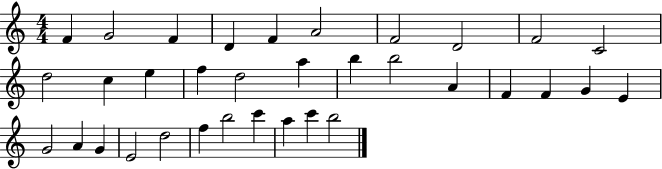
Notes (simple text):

F4/q G4/h F4/q D4/q F4/q A4/h F4/h D4/h F4/h C4/h D5/h C5/q E5/q F5/q D5/h A5/q B5/q B5/h A4/q F4/q F4/q G4/q E4/q G4/h A4/q G4/q E4/h D5/h F5/q B5/h C6/q A5/q C6/q B5/h